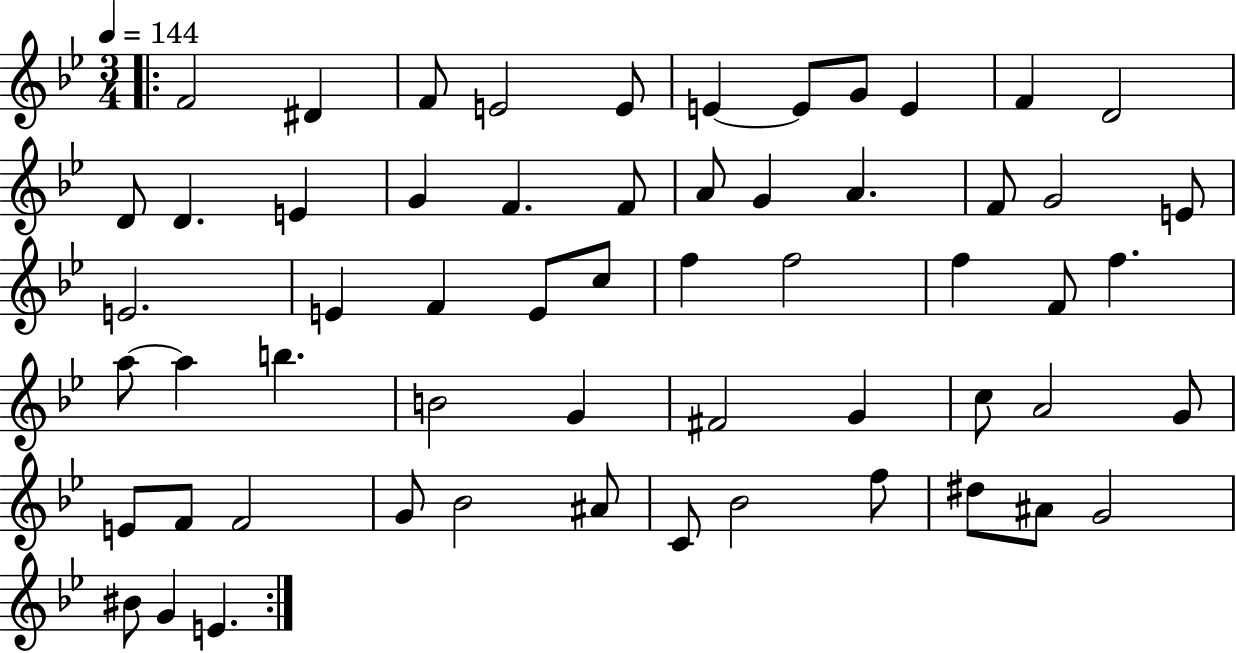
X:1
T:
M:3/4
L:1/8
Q:1/4=144
K:Bb
|: F4 ^D2 | F =E4 =E | =E2- =E G =E2 | F2 D4 |
D D3 =E2 | G2 F3 F | A G2 A3 | F G4 =E |
=E6 | =E2 F2 =E c | f2 f4 | f2 F f3 |
a- a2 =b3 | =B4 G2 | ^F4 G2 | c A4 G |
=E F F4 | G B4 ^A | C B4 f | ^d ^A G4 |
^B G2 =E3 :|